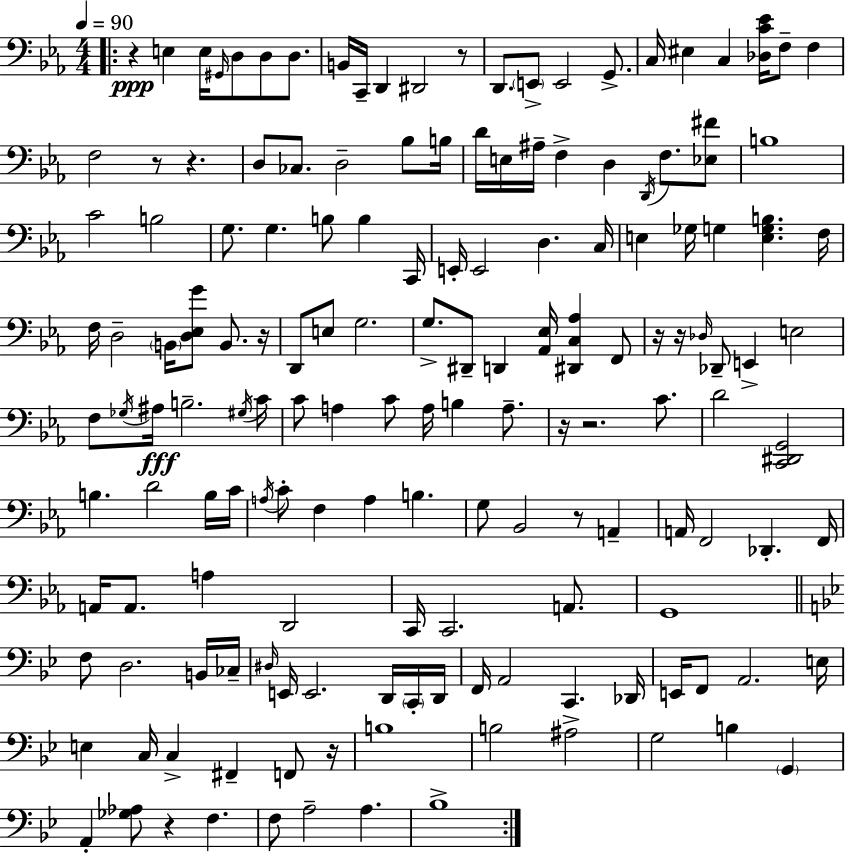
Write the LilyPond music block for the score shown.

{
  \clef bass
  \numericTimeSignature
  \time 4/4
  \key c \minor
  \tempo 4 = 90
  \repeat volta 2 { \bar ".|:" r4\ppp e4 e16 \grace { gis,16 } d8 d8 d8. | b,16 c,16-- d,4 dis,2 r8 | d,8. \parenthesize e,8-> e,2 g,8.-> | c16 eis4 c4 <des c' ees'>16 f8-- f4 | \break f2 r8 r4. | d8 ces8. d2-- bes8 b16 | d'16 e16 ais16-- f4-> d4 \acciaccatura { d,16 } f8. <ees fis'>8 | b1 | \break c'2 b2 | g8. g4. b8 b4 c,16 | e,16-. e,2 d4. c16 | e4 ges16 g4 <e g b>4. f16 | \break f16 d2-- \parenthesize b,16 <d ees g'>8 b,8. r16 | d,8 e8 g2. | g8.-> dis,8-- d,4 <aes, ees>16 <dis, c aes>4 f,8 | r16 r16 \grace { des16 } des,8-- e,4-> e2 | \break f8 \acciaccatura { ges16 } ais16\fff b2.-- \acciaccatura { gis16 } c'16 | c'8 a4 c'8 a16 b4 a8.-- | r16 r2. c'8. | d'2 <c, dis, g,>2 | \break b4. d'2 b16 c'16 | \acciaccatura { a16 } c'8-. f4 a4 b4. | g8 bes,2 r8 a,4-- | a,16 f,2 des,4.-. f,16 | \break a,16 a,8. a4 d,2 | c,16 c,2. a,8. | g,1 | \bar "||" \break \key bes \major f8 d2. b,16 ces16-- | \grace { dis16 } e,16 e,2. d,16 \parenthesize c,16-. d,16 | f,16 a,2 c,4. des,16 | e,16 f,8 a,2. e16 | \break e4 c16 c4-> fis,4-- f,8 r16 | b1 | b2 ais2-> | g2 b4 \parenthesize g,4 | \break a,4-. <ges aes>8 r4 f4. | f8 a2-- a4. | bes1-> | }
}